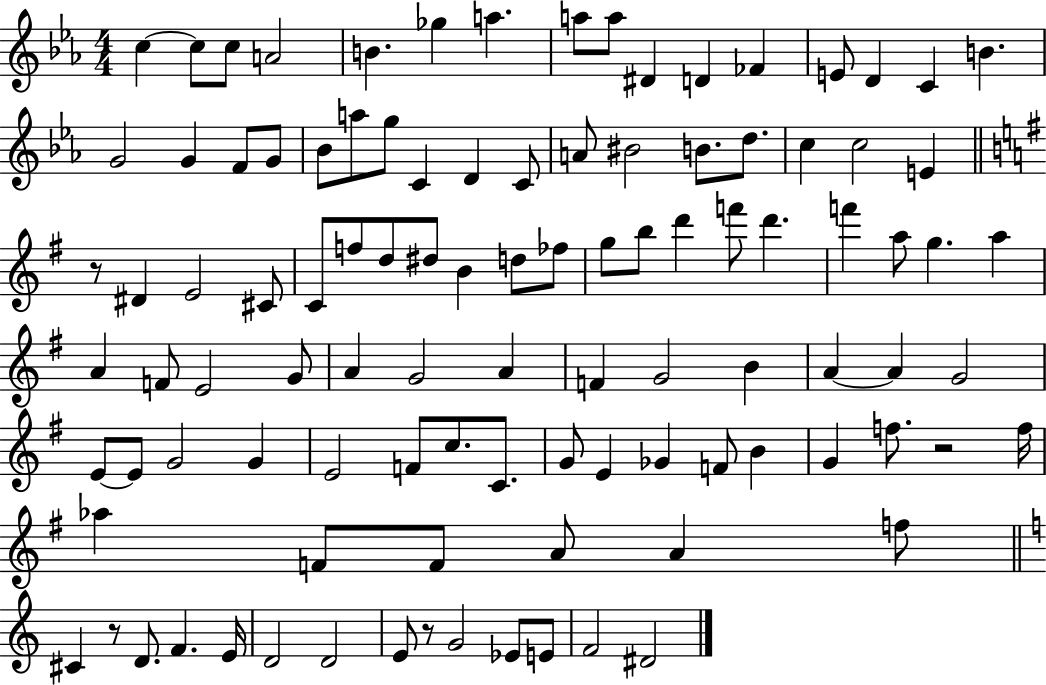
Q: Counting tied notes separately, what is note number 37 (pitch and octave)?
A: C4